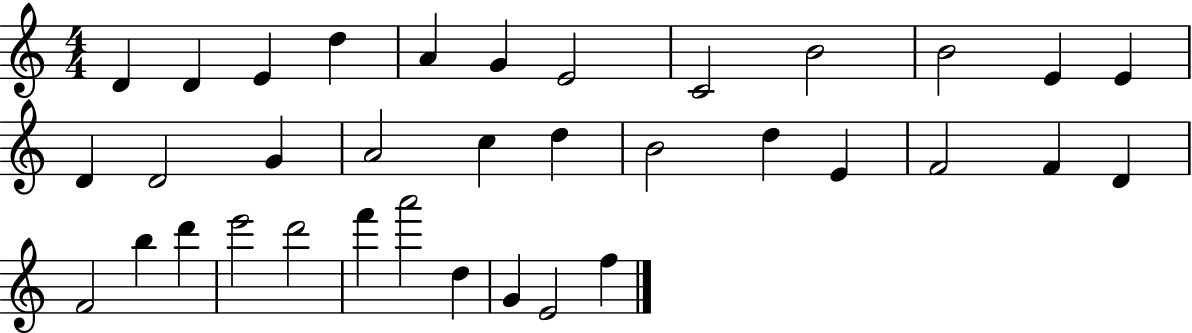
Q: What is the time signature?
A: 4/4